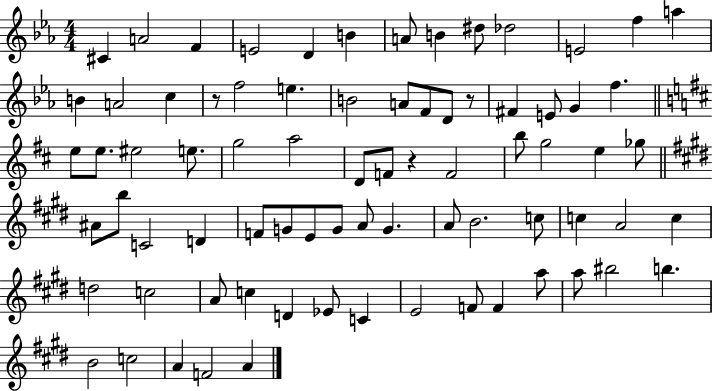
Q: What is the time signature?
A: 4/4